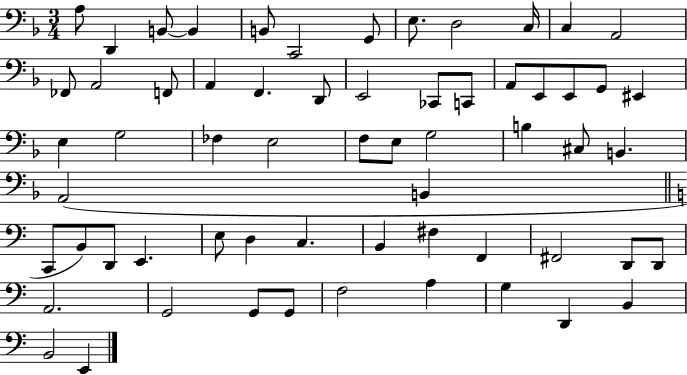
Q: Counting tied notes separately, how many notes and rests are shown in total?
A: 62